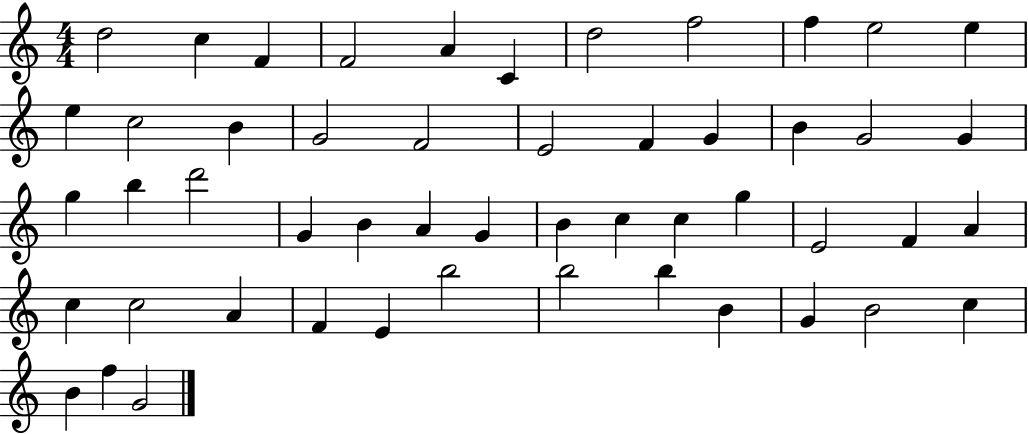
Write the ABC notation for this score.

X:1
T:
M:4/4
L:1/8
K:C
d4 c2 F2 | F4 A2 C2 | d4 f4 | f2 e4 e2 |
e2 c4 B2 | G4 F4 | E4 F2 G2 | B2 G4 G2 |
g2 b2 d'4 | G2 B2 A2 G2 | B2 c2 c2 g2 | E4 F2 A2 |
c2 c4 A2 | F2 E2 b4 | b4 b2 B2 | G2 B4 c2 |
B2 f2 G4 |]